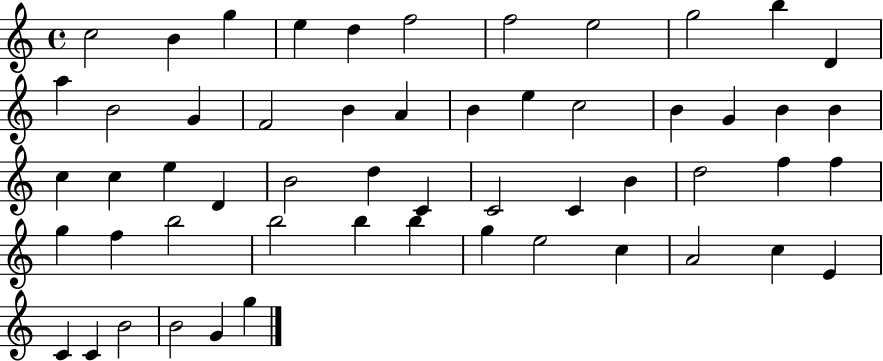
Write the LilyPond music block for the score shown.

{
  \clef treble
  \time 4/4
  \defaultTimeSignature
  \key c \major
  c''2 b'4 g''4 | e''4 d''4 f''2 | f''2 e''2 | g''2 b''4 d'4 | \break a''4 b'2 g'4 | f'2 b'4 a'4 | b'4 e''4 c''2 | b'4 g'4 b'4 b'4 | \break c''4 c''4 e''4 d'4 | b'2 d''4 c'4 | c'2 c'4 b'4 | d''2 f''4 f''4 | \break g''4 f''4 b''2 | b''2 b''4 b''4 | g''4 e''2 c''4 | a'2 c''4 e'4 | \break c'4 c'4 b'2 | b'2 g'4 g''4 | \bar "|."
}